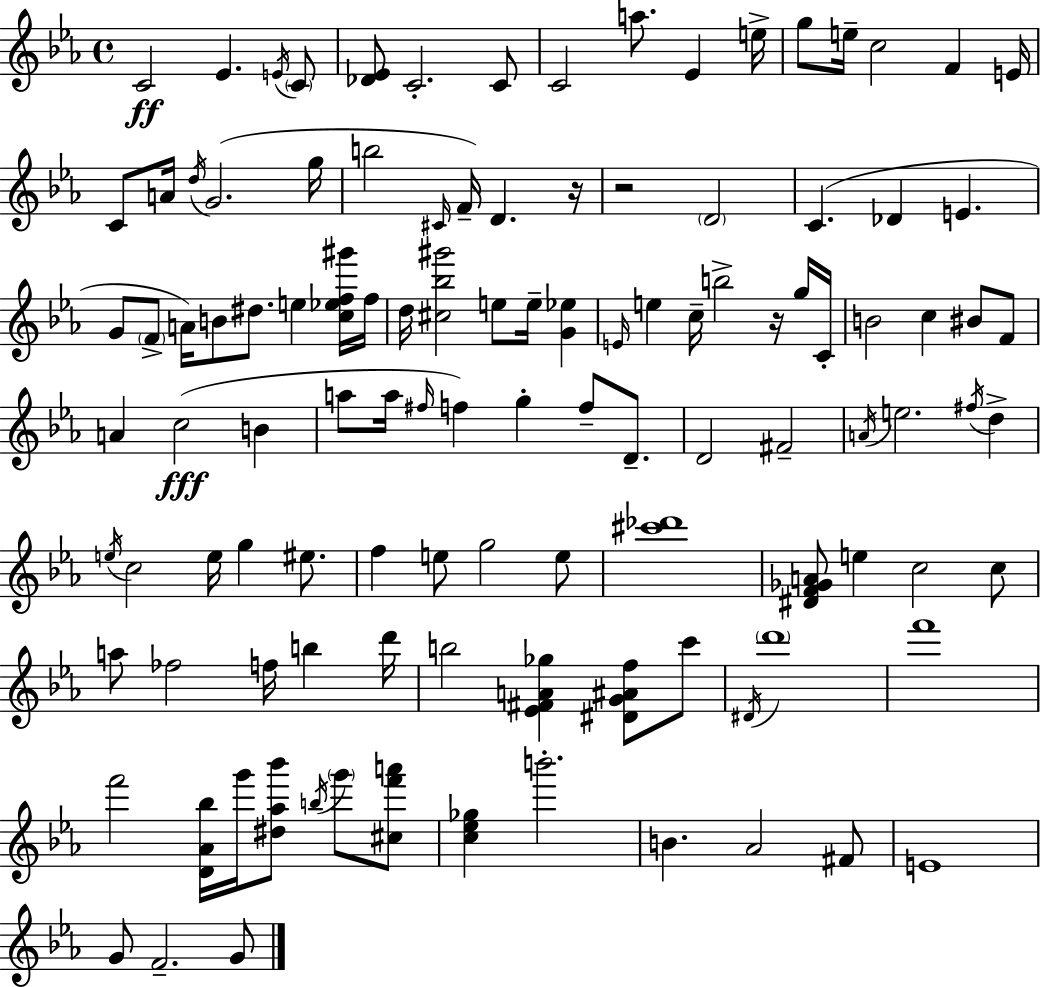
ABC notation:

X:1
T:
M:C
L:1/8
K:Eb
!ff!C4 E3 {/=E/2} C | [_DE] .C6 C | C4 =a3/2 E2 !accent!=e/2 | g !tenuto!=e/2 c4 F2 =E/2 |
C =A/2 {/d/2} (G6 g/2 | =b4 {^C/2} !tenuto!F/2) D3 z/2 | z4 D4 | (C3 _D2 =E3 |
G !accent!F =A/2) =B ^d3/2 =e2 [c_ef^g']/2 f/2 | d/2 [^cb^g']4 =e !tenuto!=e/2 [=G_e]2 | {=E/2} =e2 !tenuto!c/2 !accent!=b4 z/2 g/2 .C/2 | =B4 c2 ^B F |
=A2 (!fff!c4 =B2 | =a =a/2 {^f/2} =f2) .g2 !tenuto!=f !tenuto!D3/2 | D4 !tenuto!^F4 | {/=A/2} =e6 {/^f/2} !accent!d2 |
{/=e/2} c4 =e/2 g2 ^e3/2 | f2 =e g4 =e | [^c'_d']8 | [^DF_G=A] =e2 c4 c |
=a _f4 =f/2 =b2 d'/2 | =b4 [E^F=A_g]2 [^D=G^A=f] c' | {/^D/2} =d'8 | f'8 |
f'4 [DAb]/2 g'/2 [^dab'] {/=b/2} g' [^cf'=a'] | [ce_g]2 .=b'6 | =B3 A4 ^F | =E8 |
G !tenuto!F6 G |]